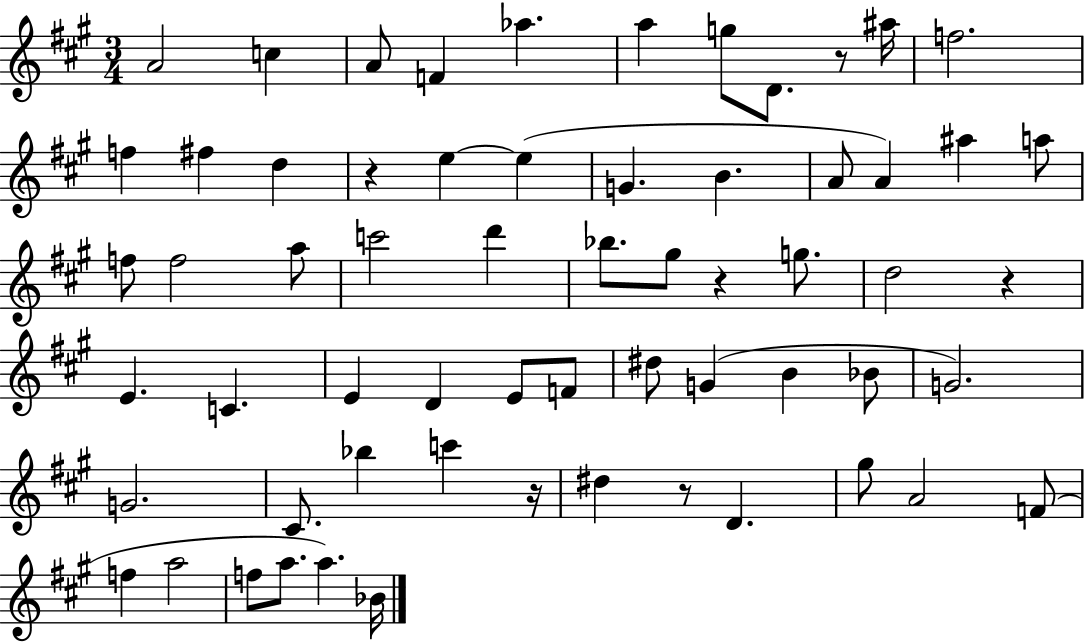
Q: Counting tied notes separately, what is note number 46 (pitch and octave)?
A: D#5